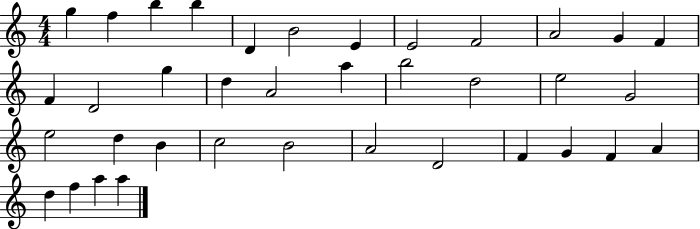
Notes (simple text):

G5/q F5/q B5/q B5/q D4/q B4/h E4/q E4/h F4/h A4/h G4/q F4/q F4/q D4/h G5/q D5/q A4/h A5/q B5/h D5/h E5/h G4/h E5/h D5/q B4/q C5/h B4/h A4/h D4/h F4/q G4/q F4/q A4/q D5/q F5/q A5/q A5/q